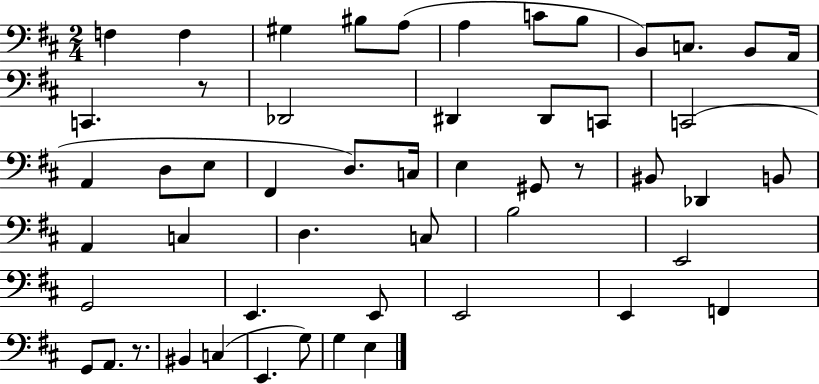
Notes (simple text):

F3/q F3/q G#3/q B#3/e A3/e A3/q C4/e B3/e B2/e C3/e. B2/e A2/s C2/q. R/e Db2/h D#2/q D#2/e C2/e C2/h A2/q D3/e E3/e F#2/q D3/e. C3/s E3/q G#2/e R/e B#2/e Db2/q B2/e A2/q C3/q D3/q. C3/e B3/h E2/h G2/h E2/q. E2/e E2/h E2/q F2/q G2/e A2/e. R/e. B#2/q C3/q E2/q. G3/e G3/q E3/q